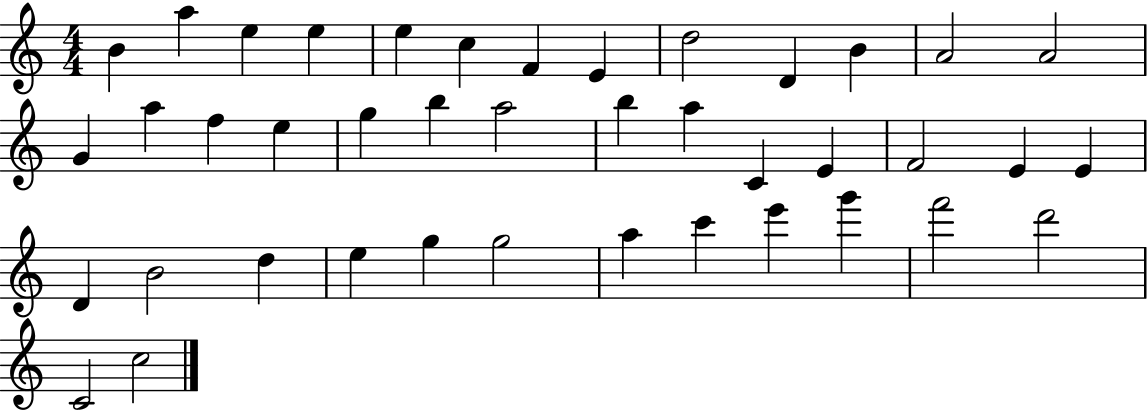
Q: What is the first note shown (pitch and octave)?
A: B4